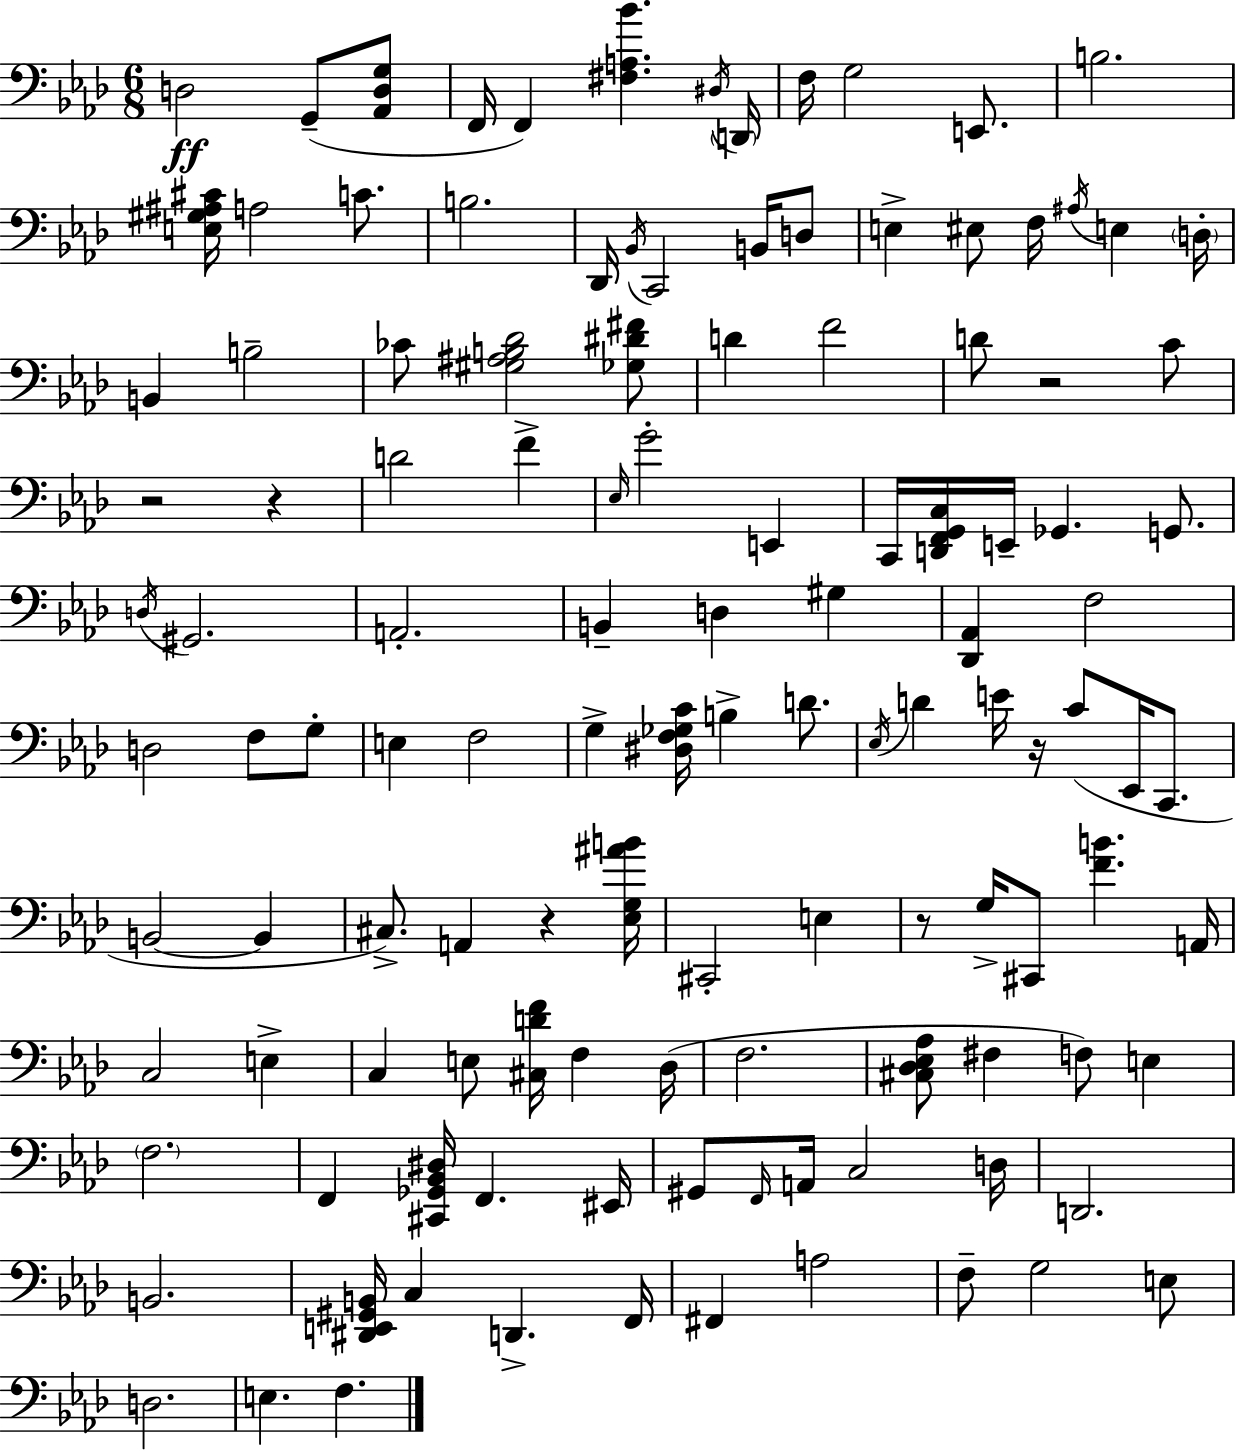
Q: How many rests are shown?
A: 6